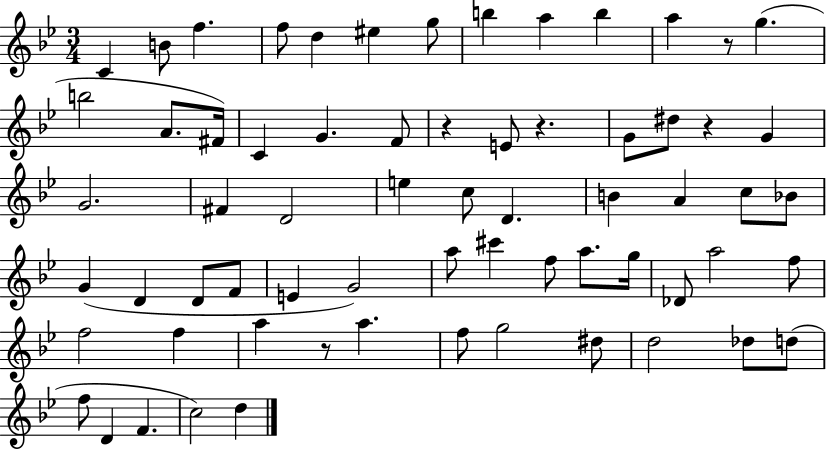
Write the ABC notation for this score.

X:1
T:
M:3/4
L:1/8
K:Bb
C2 =B f3 | f d2 ^e2 g | =b2 a2 =b2 | a2 z (g3 |
=b4 A3/2 ^F/2) | C2 G3 F | z2 =E z3 | G ^d z2 G2 |
G6 | ^F2 D4 | =e2 c D3 | =B2 A2 c _B |
(G2 D2 D F | =E2 G4) | a ^c'2 f a3/2 g/2 | _D a4 f |
f4 f2 | a2 z a3 | f g4 ^d | d4 _d (=d |
f D2 F3 | c4) d2 |]